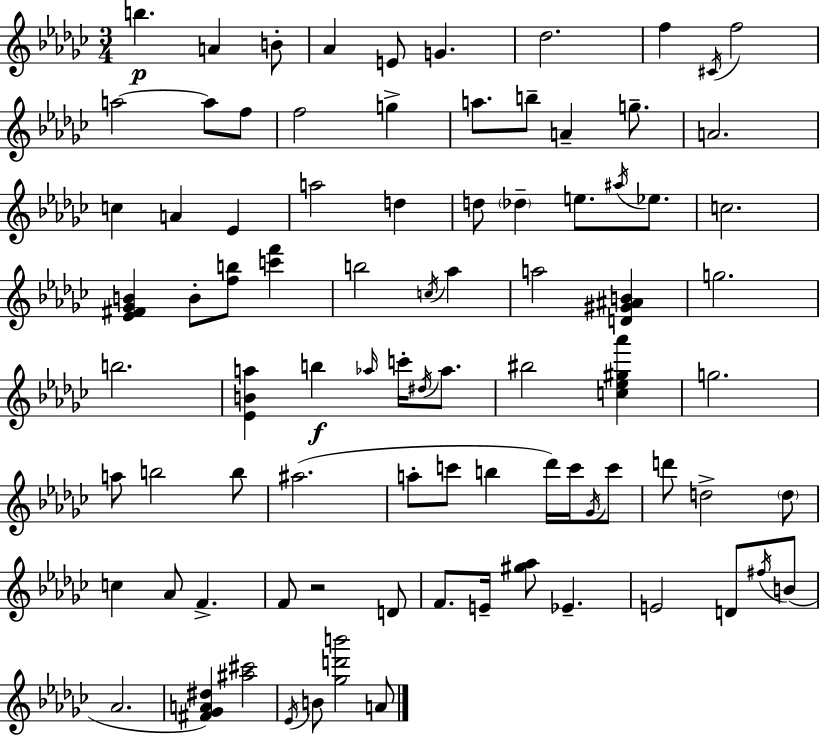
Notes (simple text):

B5/q. A4/q B4/e Ab4/q E4/e G4/q. Db5/h. F5/q {C#4/s} F5/h A5/h A5/e F5/e F5/h G5/q A5/e. B5/e A4/q G5/e. A4/h. C5/q A4/q Eb4/q A5/h D5/q D5/e Db5/q E5/e. {A#5/s} Eb5/e. C5/h. [Eb4,F#4,Gb4,B4]/q B4/e [F5,B5]/e [C6,F6]/q B5/h {C5/s} Ab5/q A5/h [D4,G#4,A#4,B4]/q G5/h. B5/h. [Eb4,B4,A5]/q B5/q {Ab5/s} C6/s {D#5/s} Ab5/e. B#5/h [C5,Eb5,G#5,Ab6]/q G5/h. A5/e B5/h B5/e A#5/h. A5/e C6/e B5/q Db6/s C6/s {Gb4/s} C6/e D6/e D5/h D5/e C5/q Ab4/e F4/q. F4/e R/h D4/e F4/e. E4/s [G#5,Ab5]/e Eb4/q. E4/h D4/e {F#5/s} B4/e Ab4/h. [F#4,Gb4,A4,D#5]/q [A#5,C#6]/h {Eb4/s} B4/e [Gb5,D6,B6]/h A4/e